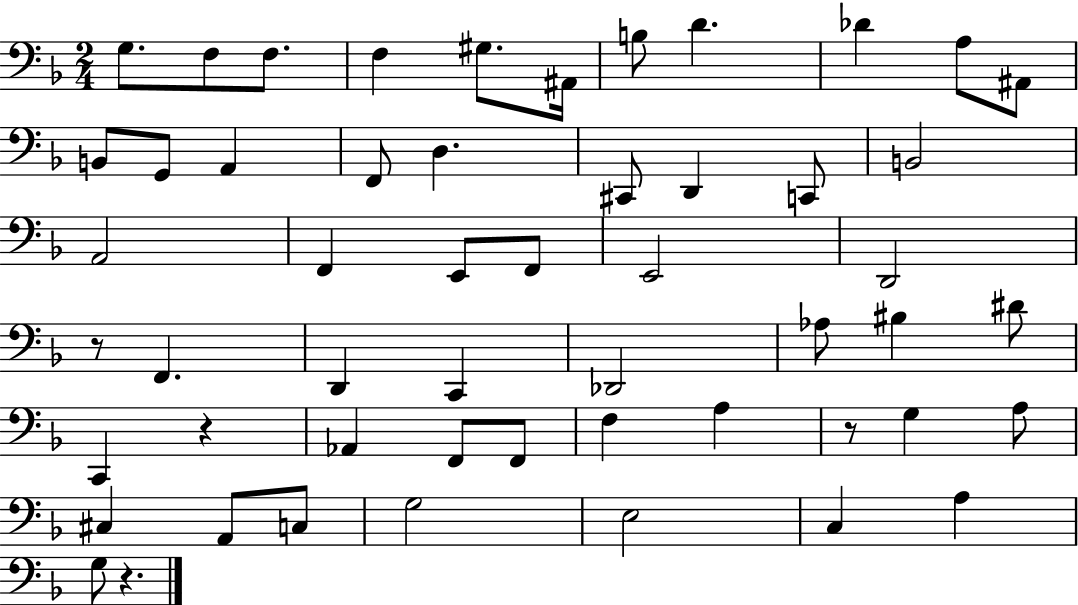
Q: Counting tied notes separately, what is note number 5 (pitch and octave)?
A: G#3